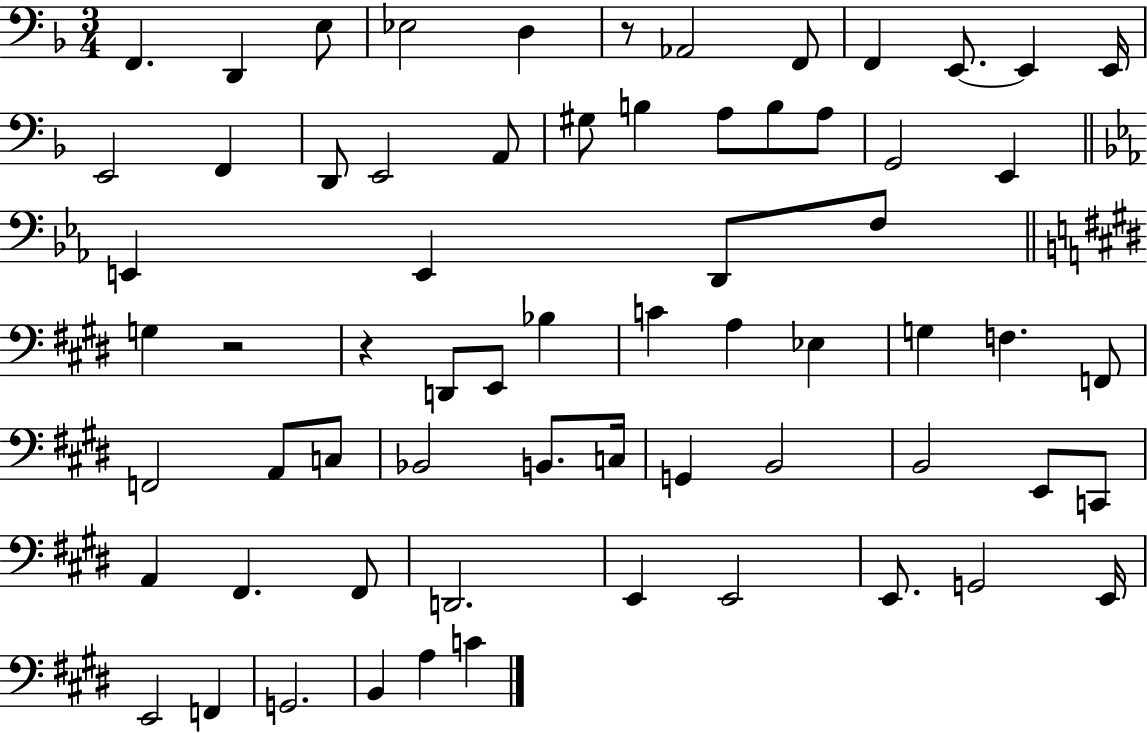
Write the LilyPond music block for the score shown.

{
  \clef bass
  \numericTimeSignature
  \time 3/4
  \key f \major
  f,4. d,4 e8 | ees2 d4 | r8 aes,2 f,8 | f,4 e,8.~ e,4 e,16 | \break e,2 f,4 | d,8 e,2 a,8 | gis8 b4 a8 b8 a8 | g,2 e,4 | \break \bar "||" \break \key ees \major e,4 e,4 d,8 f8 | \bar "||" \break \key e \major g4 r2 | r4 d,8 e,8 bes4 | c'4 a4 ees4 | g4 f4. f,8 | \break f,2 a,8 c8 | bes,2 b,8. c16 | g,4 b,2 | b,2 e,8 c,8 | \break a,4 fis,4. fis,8 | d,2. | e,4 e,2 | e,8. g,2 e,16 | \break e,2 f,4 | g,2. | b,4 a4 c'4 | \bar "|."
}